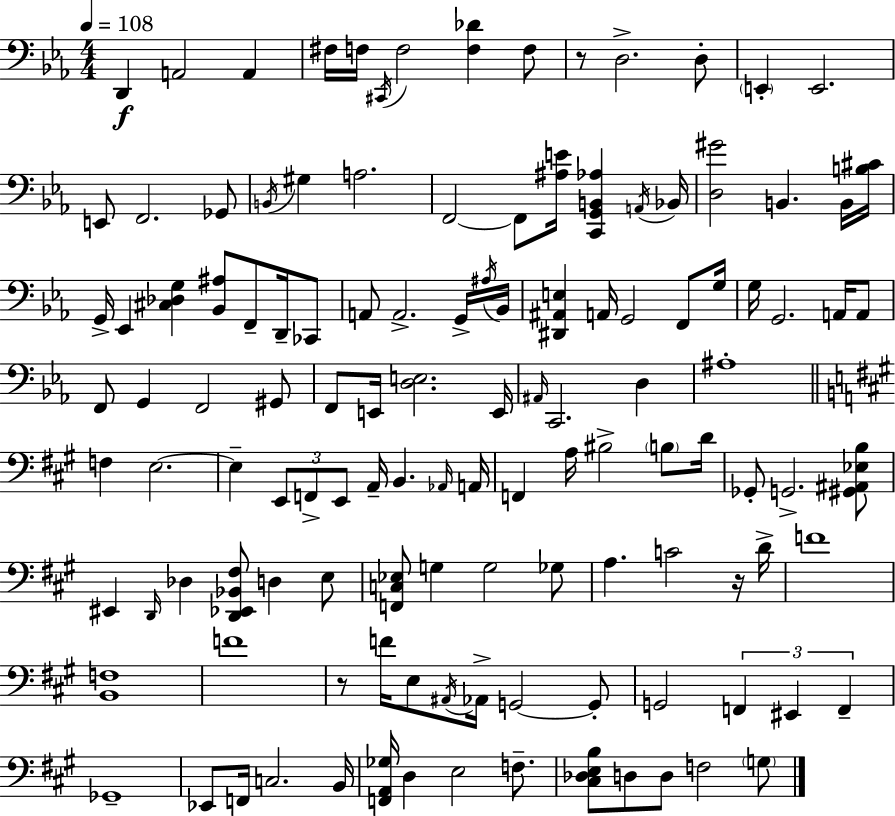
{
  \clef bass
  \numericTimeSignature
  \time 4/4
  \key c \minor
  \tempo 4 = 108
  d,4\f a,2 a,4 | fis16 f16 \acciaccatura { cis,16 } f2 <f des'>4 f8 | r8 d2.-> d8-. | \parenthesize e,4-. e,2. | \break e,8 f,2. ges,8 | \acciaccatura { b,16 } gis4 a2. | f,2~ f,8 <ais e'>16 <c, g, b, aes>4 \acciaccatura { a,16 } bes,16 | <d gis'>2 b,4. b,16 <b cis'>16 | \break g,16-> ees,4 <cis des g>4 <bes, ais>8 f,8-- d,16-- ces,8 | a,8 a,2.-> g,16-> \acciaccatura { ais16 } bes,16 | <dis, ais, e>4 a,16 g,2 f,8 g16 | g16 g,2. a,16 a,8 | \break f,8 g,4 f,2 gis,8 | f,8 e,16 <d e>2. e,16 | \grace { ais,16 } c,2. d4 | ais1-. | \break \bar "||" \break \key a \major f4 e2.~ | e4-- \tuplet 3/2 { e,8 f,8-> e,8 } a,16-- b,4. \grace { aes,16 } a,16 | f,4 a16 bis2-> \parenthesize b8 d'16 | ges,8-. g,2.-> <gis, ais, ees b>8 | \break eis,4 \grace { d,16 } des4 <d, ees, bes, fis>8 d4 e8 | <f, c ees>8 g4 g2 ges8 | a4. c'2 r16 d'16-> | f'1 | \break <b, f>1 | f'1 | r8 f'16 e8 \acciaccatura { ais,16 } aes,16-> g,2~ g,8-. | g,2 \tuplet 3/2 { f,4 eis,4 f,4-- } | \break ges,1-- | ees,8 f,16 c2. b,16 | <f, a, ges>16 d4 e2 f8.-- | <cis des e b>8 d8 d8 f2 \parenthesize g8 | \break \bar "|."
}